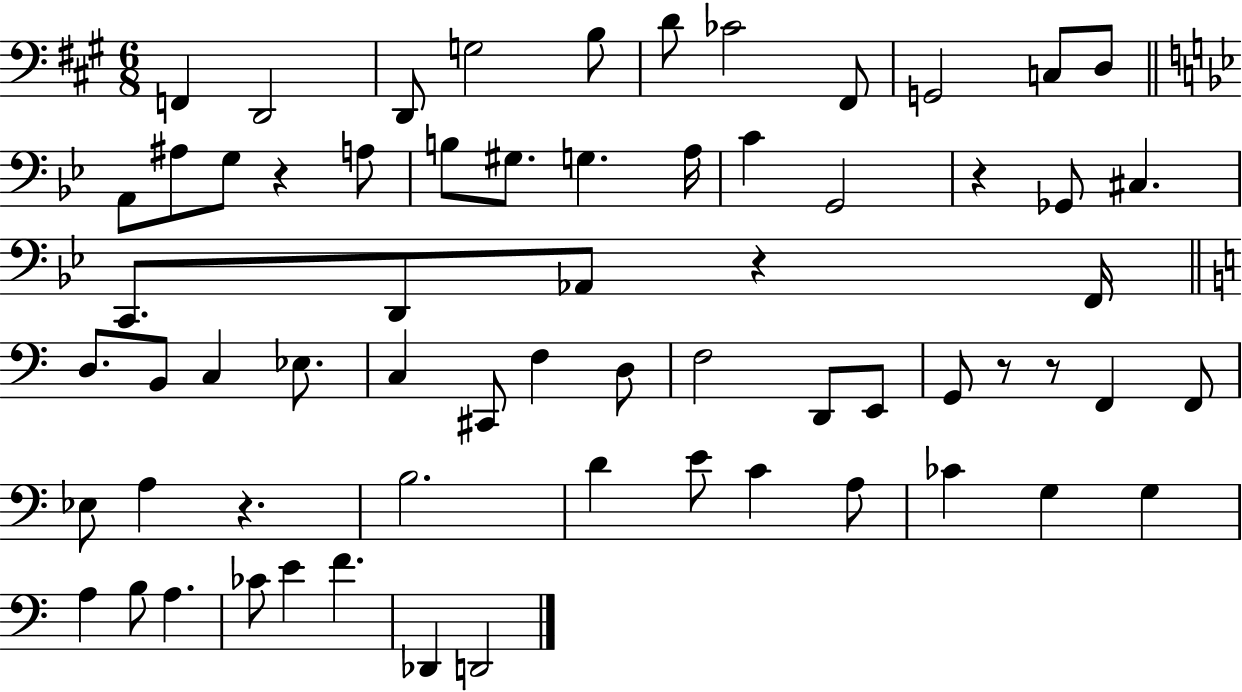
{
  \clef bass
  \numericTimeSignature
  \time 6/8
  \key a \major
  f,4 d,2 | d,8 g2 b8 | d'8 ces'2 fis,8 | g,2 c8 d8 | \break \bar "||" \break \key g \minor a,8 ais8 g8 r4 a8 | b8 gis8. g4. a16 | c'4 g,2 | r4 ges,8 cis4. | \break c,8. d,8 aes,8 r4 f,16 | \bar "||" \break \key c \major d8. b,8 c4 ees8. | c4 cis,8 f4 d8 | f2 d,8 e,8 | g,8 r8 r8 f,4 f,8 | \break ees8 a4 r4. | b2. | d'4 e'8 c'4 a8 | ces'4 g4 g4 | \break a4 b8 a4. | ces'8 e'4 f'4. | des,4 d,2 | \bar "|."
}